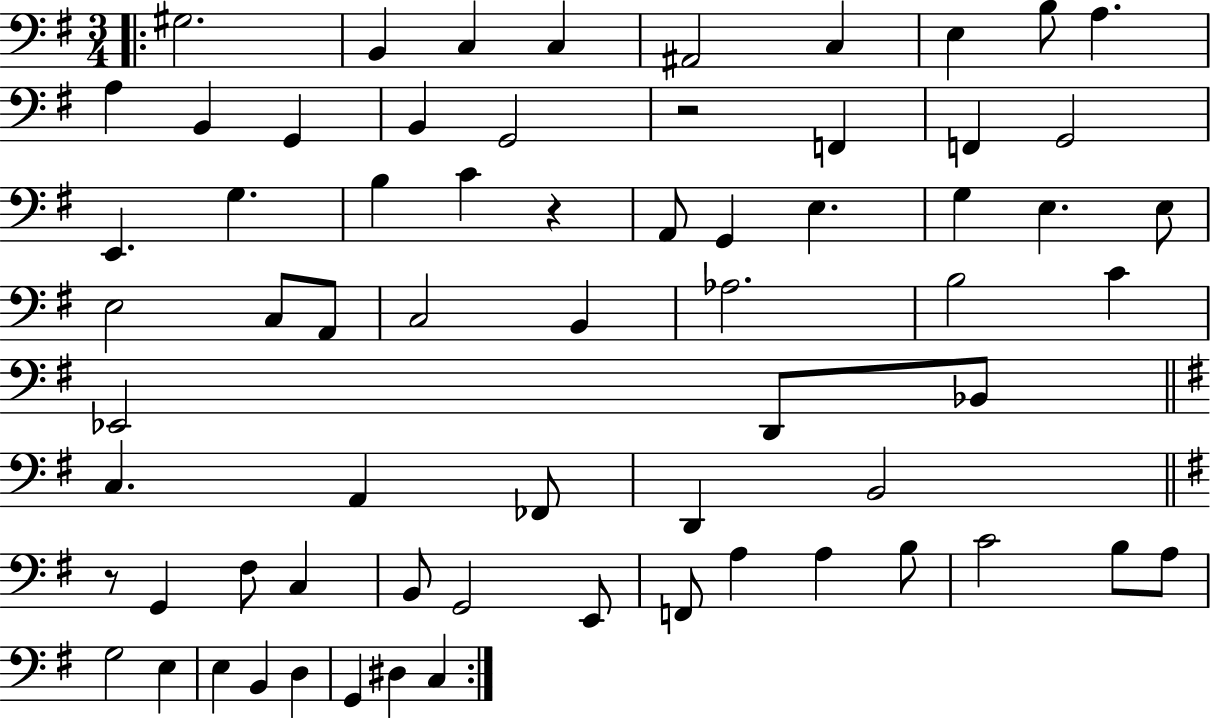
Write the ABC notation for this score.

X:1
T:
M:3/4
L:1/8
K:G clef=bass
|: ^G,6 | B,,2 C,2 C,2 | ^A,,4 C,2 | E,2 B, A,3 |
A,2 B,,2 G,,2 | B,,2 G,,4 | z4 =F,,2 | =F,,2 G,,4 |
E,,3 G,3 | B,2 C2 z2 | A,, G,,2 E,3 | G,2 E,3 E, |
E,4 C, A,, | C,4 B,,2 | _A,6 | B,4 C2 |
_E,,4 D,, _B,, ||
K:Em clef=bass
C,3 A,,2 _F,, | D,,2 B,,4 ||
K:G clef=bass
z G,,2 F, C,2 | B,, G,,4 E,, | =F,, A,2 A,2 B, | C4 B, A, |
G,4 E,2 | E,2 B,,2 D,2 | G,,2 ^D,2 C,2 :|